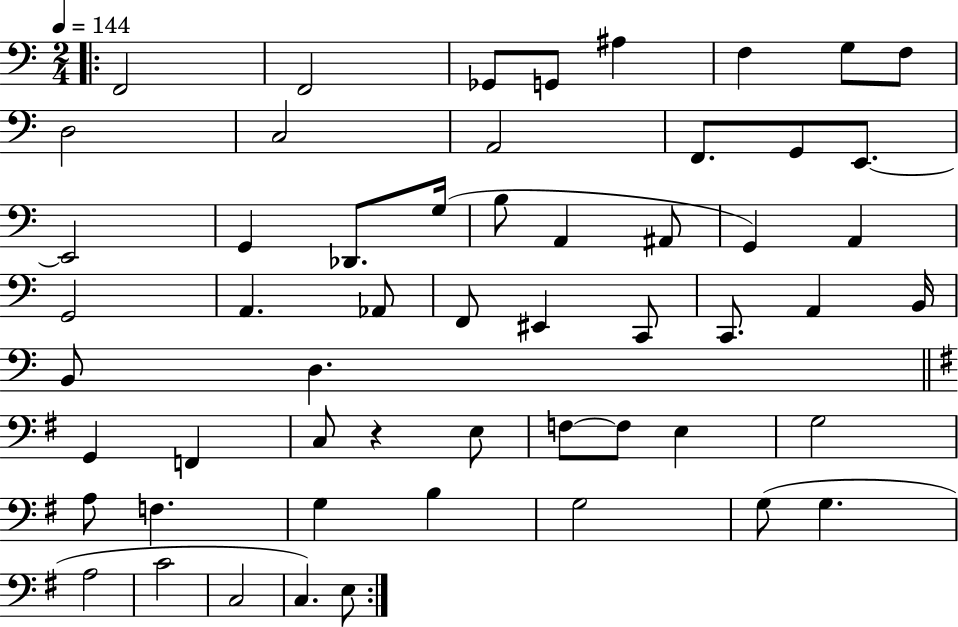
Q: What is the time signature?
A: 2/4